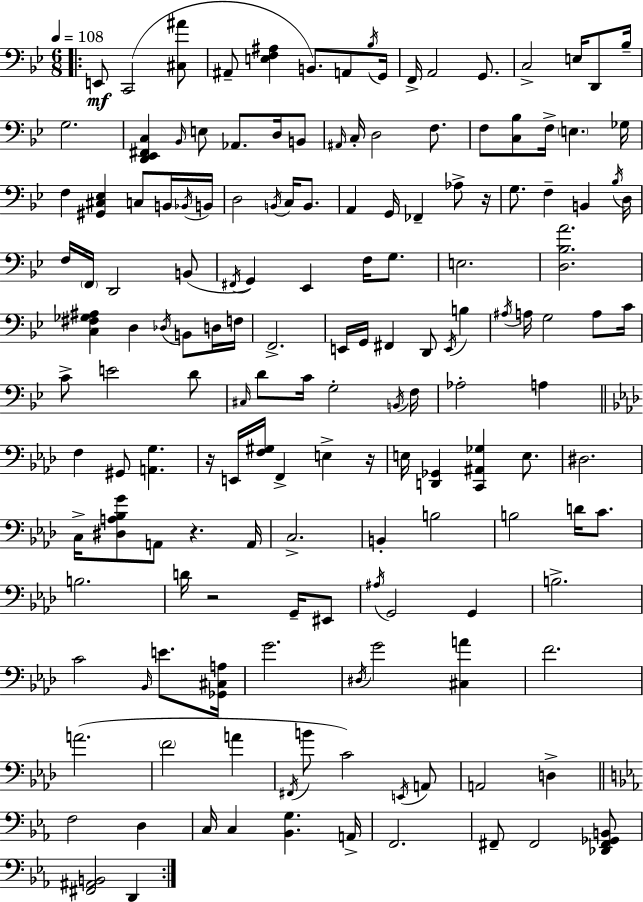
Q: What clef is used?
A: bass